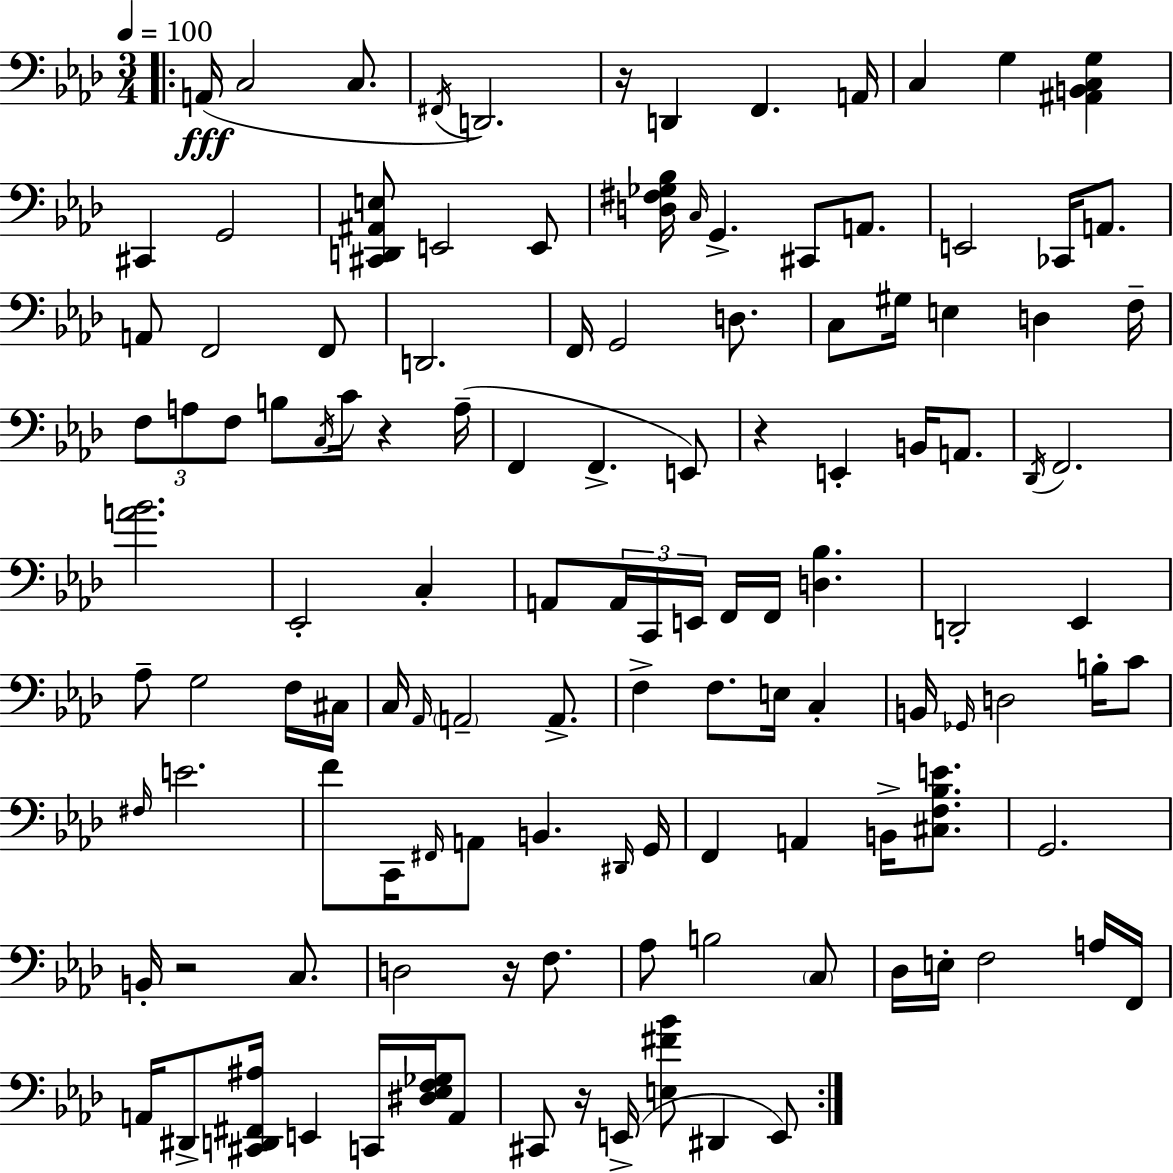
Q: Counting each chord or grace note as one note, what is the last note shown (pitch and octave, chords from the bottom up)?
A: E2